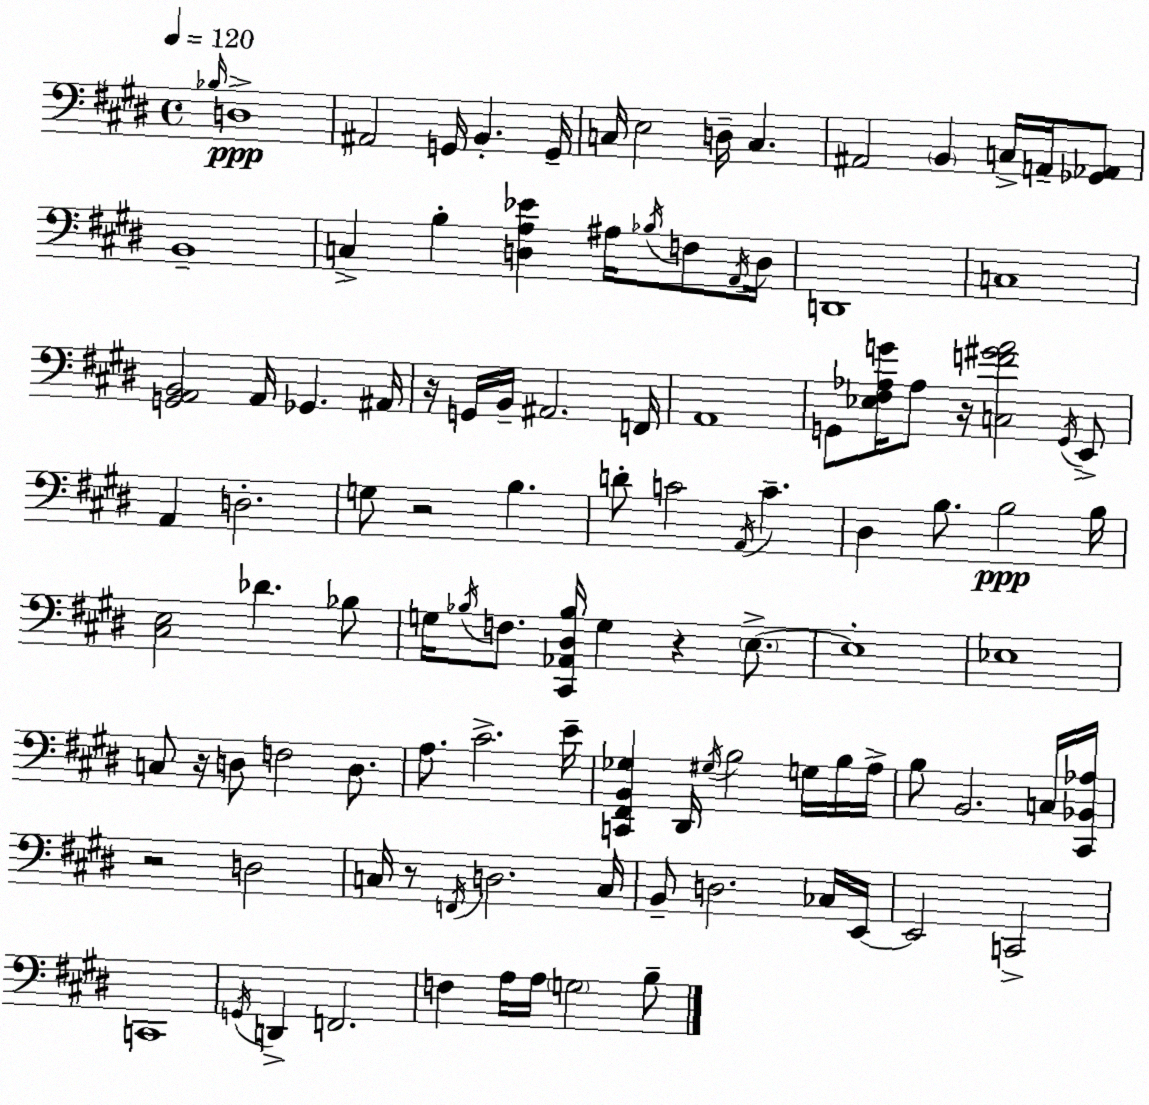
X:1
T:
M:C
L:1/8
Q:1/4=120
K:E clef=bass
{_B,/2} !ppp!!accent!=D,8 | ^A,,4 =G,,/2 .B,,3 !tenuto!=G,,/2 | =C,/2 E,4 !tenuto!=D,/2 =C,3 | ^A,,4 B,,2 !accent!=C,/2 !tenuto!=A,,/2 [_G,,_A,,] |
!tenuto!B,,8 | !accent!=C,2 .B,2 [=D,A,_E]2 ^A,/2 {/_B,/2} =F, {/=A,,/2} =D,/2 | =D,,8 | =C,8 |
[=G,,A,,B,,]4 A,,/2 _G,,3 ^A,,/2 | z/2 =G,,/2 !tenuto!B,,/2 ^A,,6 =F,,/2 | A,,8 | =G,, [_E,F,_A,=G]/2 _A, z/2 [=C,=F^G=A]4 {/=G,,/2} !accent!=E,, |
A,,2 .=D,6 | =G, z4 B,3 | .=D =C4 {/A,,/2} !tenuto!=C3 | D,2 B,3/2 !ppp!B,4 B,/2 |
[C,E,]4 _D3 _B, | =G,/2 {/_B,/2} =F,3/2 [C,,_A,,D,_B,]/2 =G,2 z2 !accent!E,3/2- | .E,8 | _E,8 |
=C, z/2 =D, =F,4 =D,3/2 | A,3/2 !accent!C6 !tenuto!E/2 | [=C,,F,,B,,_G,]2 D,,/2 {/^G,/2} B,4 =G,/2 B,/2 !accent!A,/2 | B, B,,6 =C,/2 [^C,,_B,,_A,]/2 |
z4 =D,4 | =C,/2 z {/=F,,/2} =D,6 =C,/2 | !tenuto!B,, =D,6 _C,/2 E,,/2- | E,,4 !accent!=C,,4 |
=C,,8 | {/=G,,/2} !accent!=D,,2 =F,,6 | =F,2 A,/2 A,/2 =G,4 !tenuto!B, |]